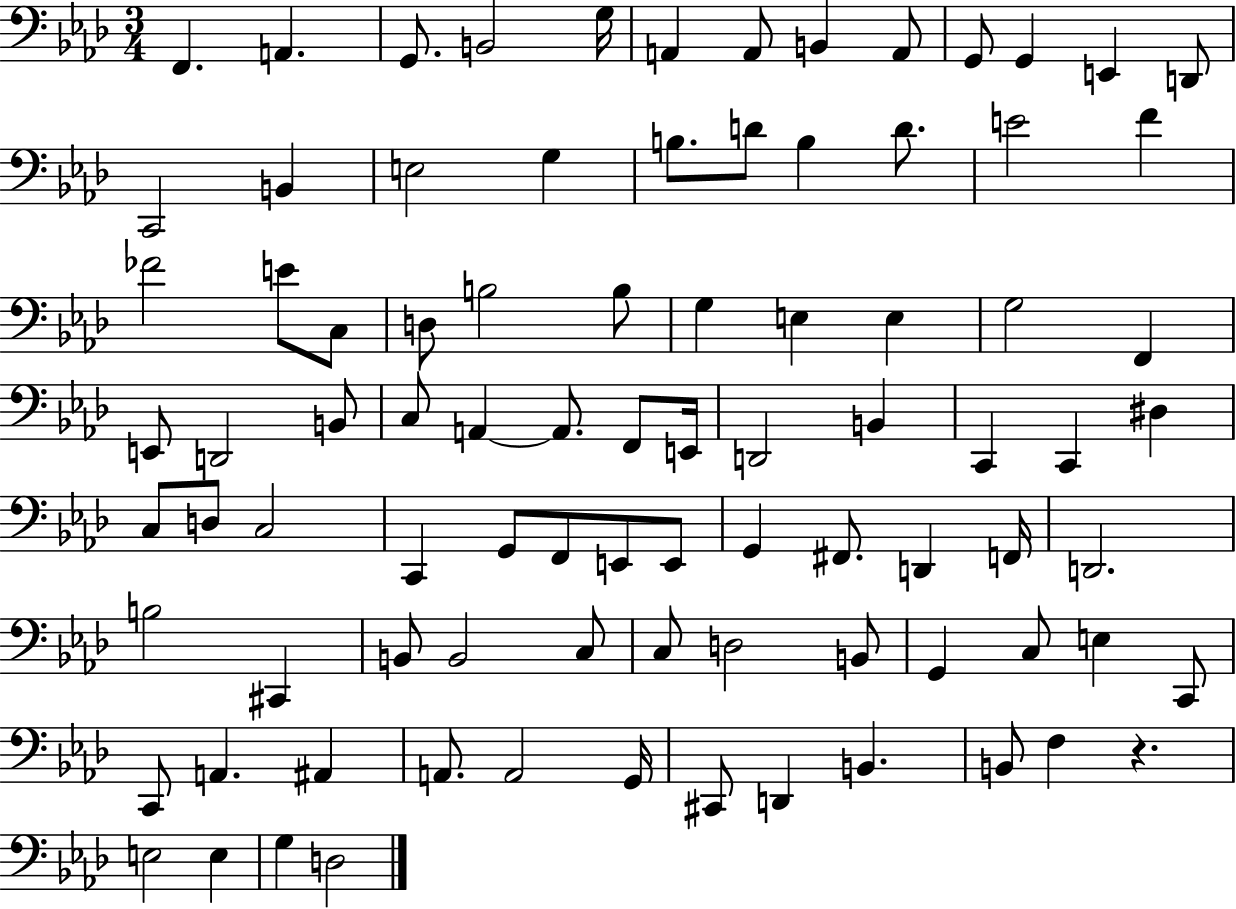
{
  \clef bass
  \numericTimeSignature
  \time 3/4
  \key aes \major
  f,4. a,4. | g,8. b,2 g16 | a,4 a,8 b,4 a,8 | g,8 g,4 e,4 d,8 | \break c,2 b,4 | e2 g4 | b8. d'8 b4 d'8. | e'2 f'4 | \break fes'2 e'8 c8 | d8 b2 b8 | g4 e4 e4 | g2 f,4 | \break e,8 d,2 b,8 | c8 a,4~ a,8. f,8 e,16 | d,2 b,4 | c,4 c,4 dis4 | \break c8 d8 c2 | c,4 g,8 f,8 e,8 e,8 | g,4 fis,8. d,4 f,16 | d,2. | \break b2 cis,4 | b,8 b,2 c8 | c8 d2 b,8 | g,4 c8 e4 c,8 | \break c,8 a,4. ais,4 | a,8. a,2 g,16 | cis,8 d,4 b,4. | b,8 f4 r4. | \break e2 e4 | g4 d2 | \bar "|."
}